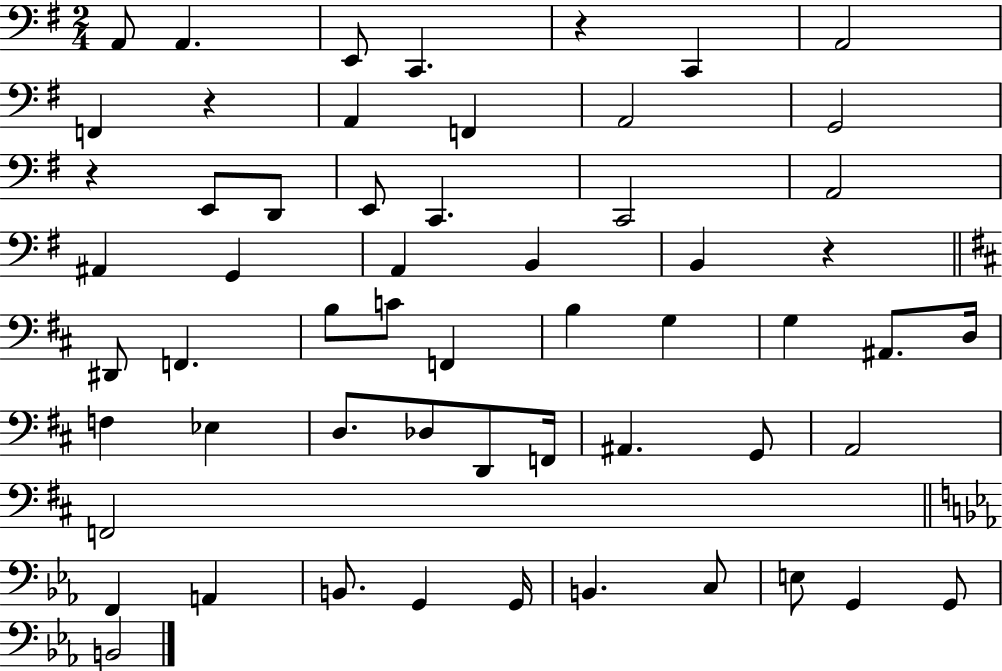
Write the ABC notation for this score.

X:1
T:
M:2/4
L:1/8
K:G clef=bass
A,, A,,3 | E,, C,,3 | z2 C,,2 | A,,4 |
=F,,2 z2 | A,,2 =F,,2 | A,,4 | G,,4 |
z2 E,, D,, | E,, C,,3 | C,,4 | A,,4 |
^A,,2 G,,2 | A,,2 B,,2 | B,,2 z2 ||
K:D clef=bass
^D,, =F,,3 | B, =C =F,,2 | B,2 G,2 | G,2 ^A,,3/2 D,/2 |
=F,2 _E,2 | D,3/2 _D, =D,, =F,,/2 | ^A,,3 G,, | A,,4 |
=F,,4 ||
K:Eb clef=bass
F,,2 =A,,2 | =B,,3/2 G,,2 G,,/2 | =B,,3 C, | =E, G,,2 G,, |
=B,,4 |]